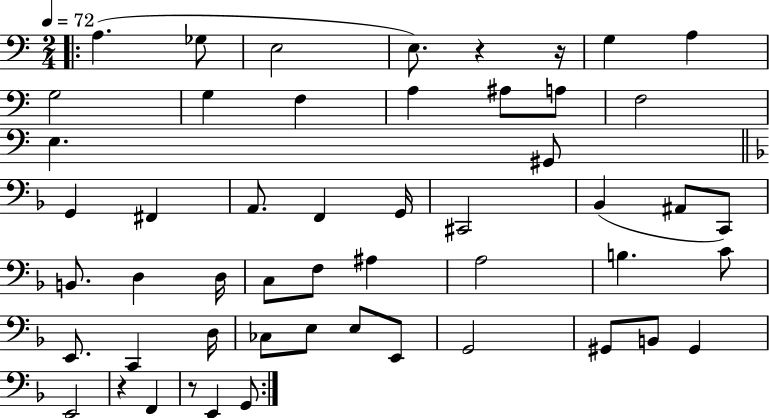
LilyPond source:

{
  \clef bass
  \numericTimeSignature
  \time 2/4
  \key c \major
  \tempo 4 = 72
  \repeat volta 2 { \bar ".|:" a4.( ges8 | e2 | e8.) r4 r16 | g4 a4 | \break g2 | g4 f4 | a4 ais8 a8 | f2 | \break e4. gis,8 | \bar "||" \break \key d \minor g,4 fis,4 | a,8. f,4 g,16 | cis,2 | bes,4( ais,8 c,8) | \break b,8. d4 d16 | c8 f8 ais4 | a2 | b4. c'8 | \break e,8. c,4 d16 | ces8 e8 e8 e,8 | g,2 | gis,8 b,8 gis,4 | \break e,2 | r4 f,4 | r8 e,4 g,8 | }
}